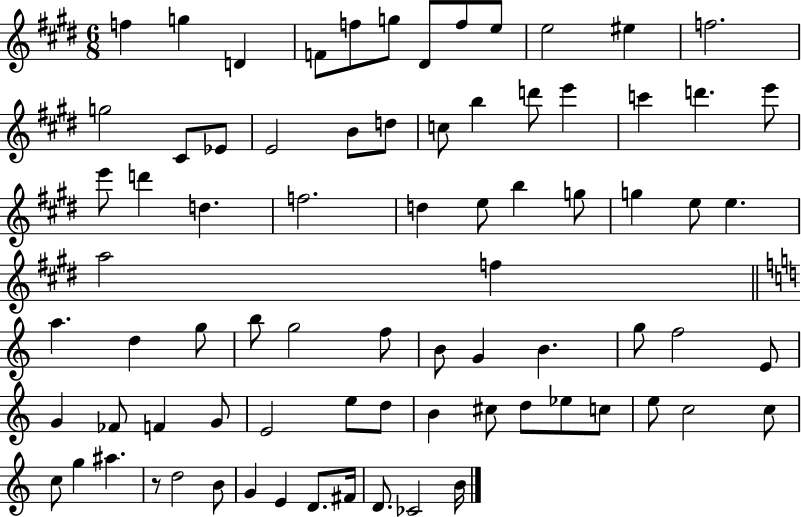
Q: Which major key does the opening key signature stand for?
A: E major